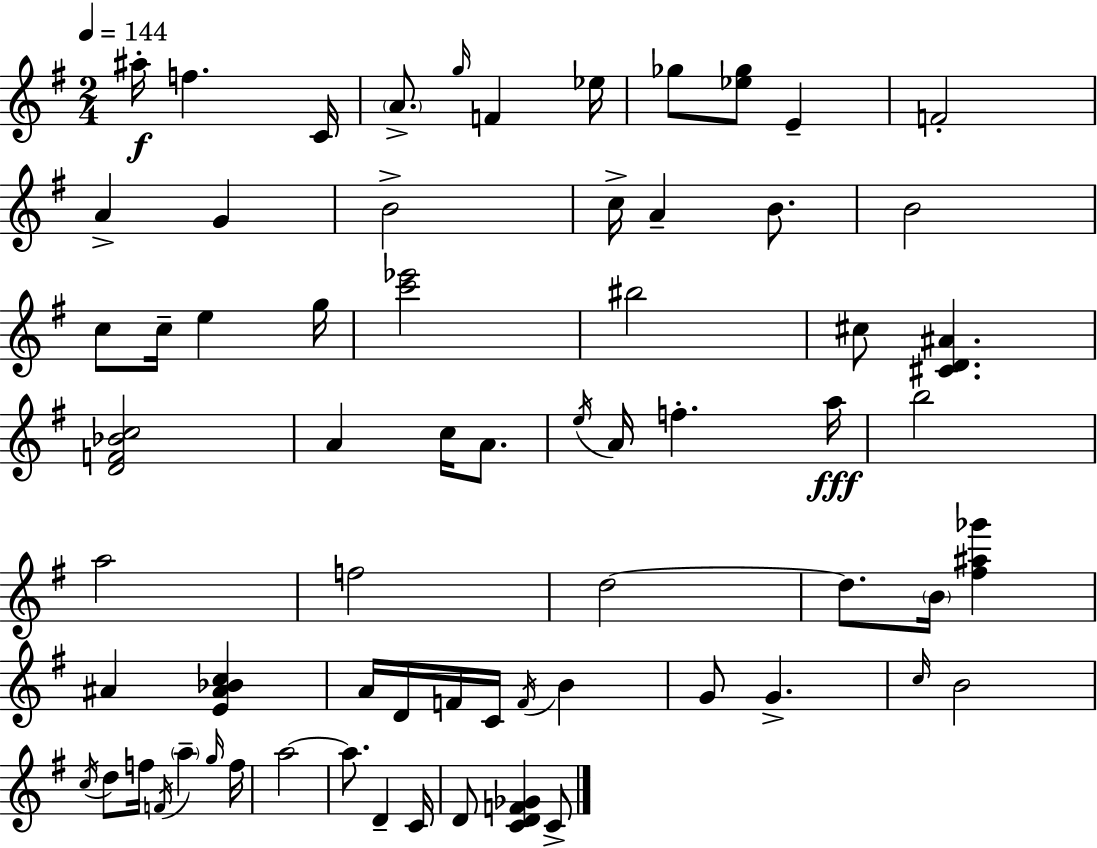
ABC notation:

X:1
T:
M:2/4
L:1/8
Q:1/4=144
K:Em
!f!.^a/2 =f3 C/2 | !accent!A3/2 {g/2} =F2 _e/2 | _g [_e_g] !tenuto!=E2 | .=F4 |
!accent!A2 G2 | !accent!B4 | !accent!c/2 !tenuto!A2 B3/2 | B4 |
c !tenuto!c/2 e2 g/2 | [c'_e']4 | ^b4 | ^c [^CD^A]3 |
[D=F_Bc]4 | A2 c/2 A3/2 | {/e/2} A/2 .=f3 !fff!a/2 | b4 |
a4 | =f4 | d4- | d3/2 B/2 [f^a_g']2 |
^A2 [E^A_Bc]2 | A/2 D/2 =F/2 C/2 {/=F/2} B2 | G !accent!G3 | {c/2} B4 |
{/c/2} d =f/2 {/=F/2} !tenuto!a2 {g/2} =f/2 | a4- | a3/2 !tenuto!D2 C/2 | D [CD=F_G]2 !accent!C |]